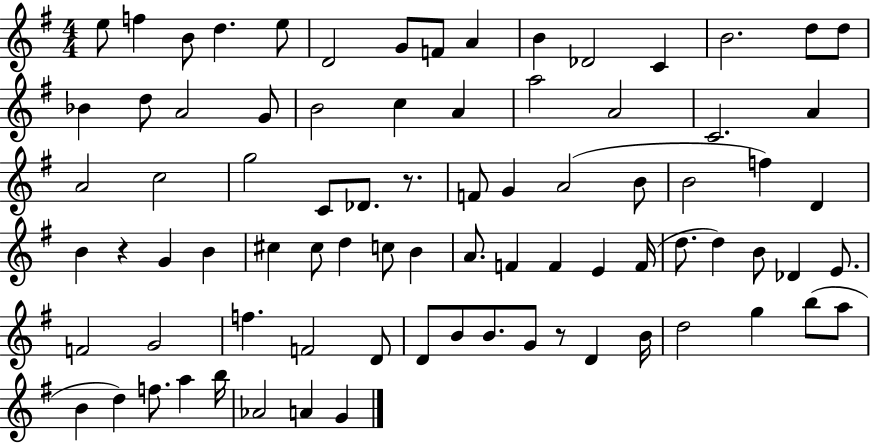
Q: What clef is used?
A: treble